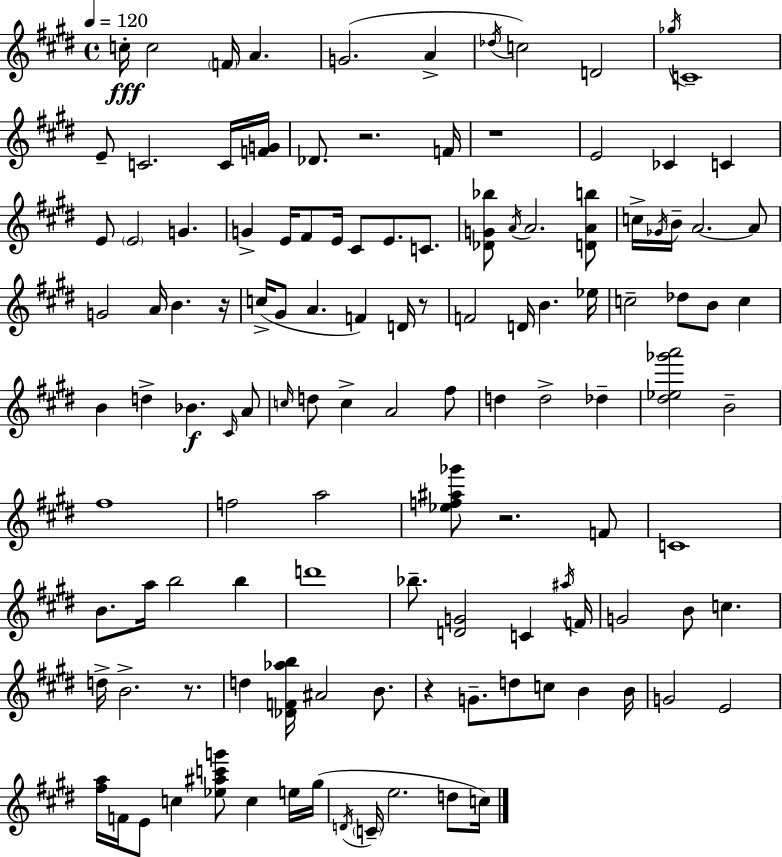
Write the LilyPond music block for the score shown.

{
  \clef treble
  \time 4/4
  \defaultTimeSignature
  \key e \major
  \tempo 4 = 120
  c''16-.\fff c''2 \parenthesize f'16 a'4. | g'2.( a'4-> | \acciaccatura { des''16 }) c''2 d'2 | \acciaccatura { ges''16 } c'1-- | \break e'8-- c'2. c'16 <f' g'>16 | des'8. r2. f'16 | r1 | e'2 ces'4 c'4 | \break e'8 \parenthesize e'2 g'4. | g'4-> e'16 fis'8 e'16 cis'8 e'8. c'8. | <des' g' bes''>8 \acciaccatura { a'16 } a'2. <d' a' b''>8 | c''16-> \acciaccatura { ges'16 } b'16-- a'2.~ a'8 | \break g'2 a'16 b'4. r16 | c''16->( gis'8 a'4. f'4) d'16 r8 | f'2 d'16 b'4. ees''16 | c''2-- des''8 b'8 c''4 | \break b'4 d''4-> bes'4.\f \grace { cis'16 } a'8 | \grace { c''16 } d''8 c''4-> a'2 fis''8 | d''4 d''2-> des''4-- | <dis'' ees'' ges''' a'''>2 b'2-- | \break fis''1 | f''2 a''2 | <ees'' f'' ais'' ges'''>8 r2. f'8 | c'1 | \break b'8. a''16 b''2 b''4 | d'''1 | bes''8.-- <d' g'>2 c'4 \acciaccatura { ais''16 } f'16 | g'2 b'8 c''4. | \break d''16-> b'2.-> r8. | d''4 <des' f' aes'' b''>16 ais'2 b'8. | r4 g'8.-- d''8 c''8 b'4 b'16 | g'2 e'2 | \break <fis'' a''>16 f'16 e'8 c''4 <ees'' ais'' c''' g'''>8 c''4 e''16 gis''16( | \acciaccatura { d'16 } \parenthesize c'16-- e''2. d''8 c''16) | \bar "|."
}